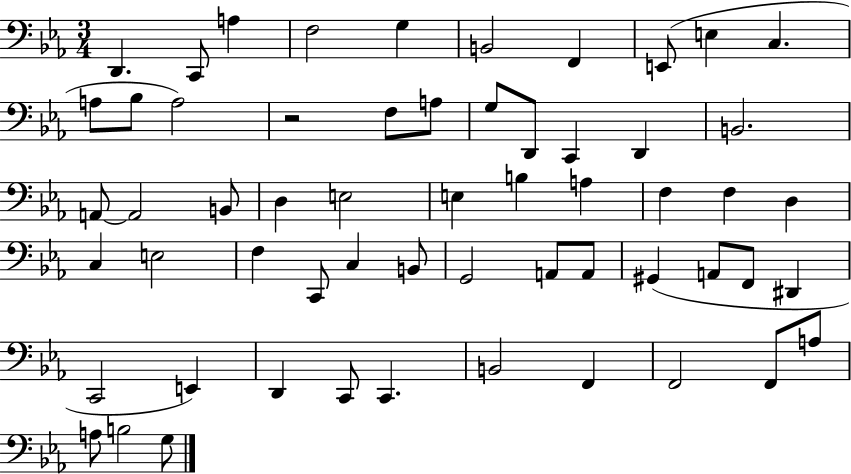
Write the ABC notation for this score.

X:1
T:
M:3/4
L:1/8
K:Eb clef=bass
D,,3 C,, =A,2 | F,4 G,2 | =B,,4 F,,2 | (=E,, =E,2 C,3 |
=A, B, =A,4) | z4 F, =A, | G, D,, C,,2 D,,2 | =B,,6 |
=A,,- =A,,4 =B,, | D,2 =E,4 | =E,2 =B,2 =A,2 | F,2 F,2 D,2 |
C,2 =E,4 | F,2 C,, C,2 =B,, | G,,4 =A,, =A,, | (^G,,2 =A,, F,, ^D,,2 |
C,,4 =E,,2) | D,,2 C,, C,,3 | =B,,4 F,,2 | F,,4 F,, =A, |
=A, =B,4 G, |]